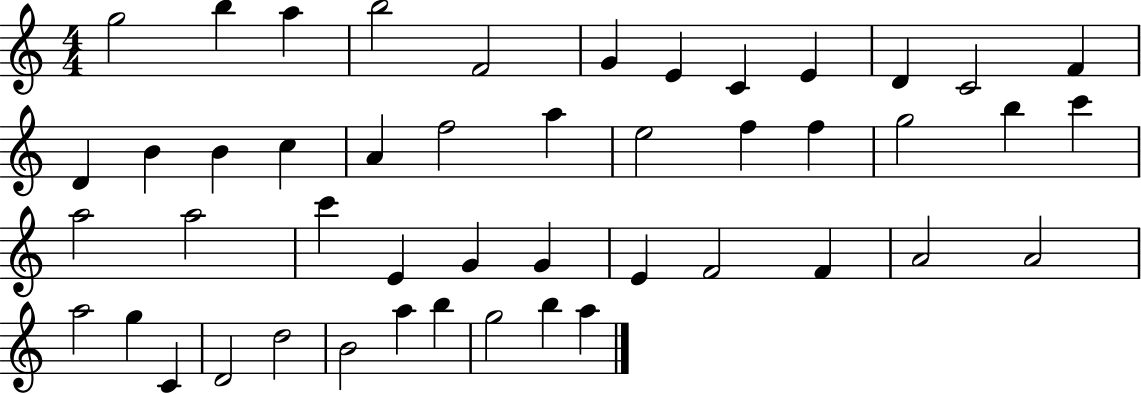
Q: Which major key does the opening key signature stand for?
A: C major